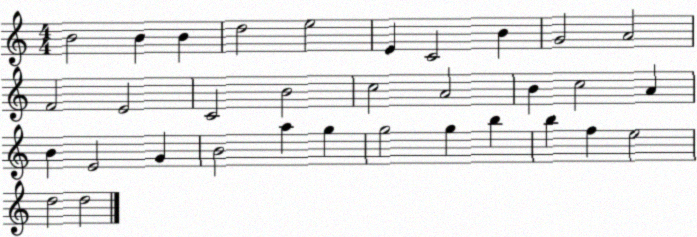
X:1
T:
M:4/4
L:1/8
K:C
B4 B2 B2 | d4 e4 | E2 C4 B2 | G4 A4 |
F4 E4 | C4 B4 | c4 A4 | B2 c4 A2 |
B2 E4 G2 | B4 a2 g2 | g4 g2 b2 | b2 f2 e4 |
d4 d4 |]